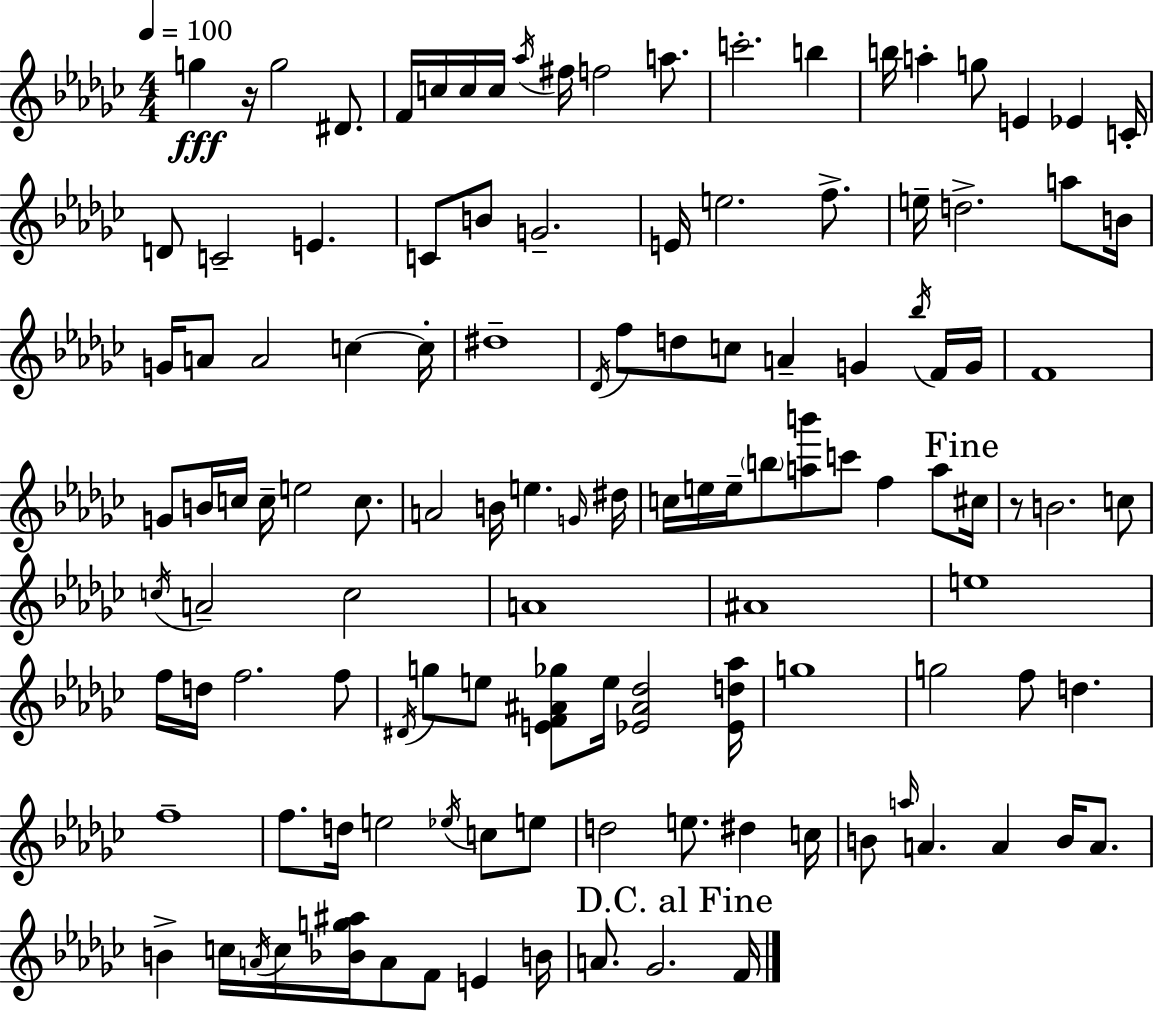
G5/q R/s G5/h D#4/e. F4/s C5/s C5/s C5/s {Ab5/s} F#5/s F5/h A5/e. C6/h. B5/q B5/s A5/q G5/e E4/q Eb4/q C4/s D4/e C4/h E4/q. C4/e B4/e G4/h. E4/s E5/h. F5/e. E5/s D5/h. A5/e B4/s G4/s A4/e A4/h C5/q C5/s D#5/w {Db4/s} F5/e D5/e C5/e A4/q G4/q {Bb5/s} F4/s G4/s F4/w G4/e B4/s C5/s C5/s E5/h C5/e. A4/h B4/s E5/q. {G4/s} D#5/s C5/s E5/s E5/s B5/e [A5,B6]/e C6/e F5/q A5/e C#5/s R/e B4/h. C5/e {C5/s} A4/h C5/h A4/w A#4/w E5/w F5/s D5/s F5/h. F5/e {D#4/s} G5/e E5/e [E4,F4,A#4,Gb5]/e E5/s [Eb4,A#4,Db5]/h [Eb4,D5,Ab5]/s G5/w G5/h F5/e D5/q. F5/w F5/e. D5/s E5/h {Eb5/s} C5/e E5/e D5/h E5/e. D#5/q C5/s B4/e {A5/s} A4/q. A4/q B4/s A4/e. B4/q C5/s {A4/s} C5/s [Bb4,G5,A#5]/s A4/e F4/e E4/q B4/s A4/e. Gb4/h. F4/s